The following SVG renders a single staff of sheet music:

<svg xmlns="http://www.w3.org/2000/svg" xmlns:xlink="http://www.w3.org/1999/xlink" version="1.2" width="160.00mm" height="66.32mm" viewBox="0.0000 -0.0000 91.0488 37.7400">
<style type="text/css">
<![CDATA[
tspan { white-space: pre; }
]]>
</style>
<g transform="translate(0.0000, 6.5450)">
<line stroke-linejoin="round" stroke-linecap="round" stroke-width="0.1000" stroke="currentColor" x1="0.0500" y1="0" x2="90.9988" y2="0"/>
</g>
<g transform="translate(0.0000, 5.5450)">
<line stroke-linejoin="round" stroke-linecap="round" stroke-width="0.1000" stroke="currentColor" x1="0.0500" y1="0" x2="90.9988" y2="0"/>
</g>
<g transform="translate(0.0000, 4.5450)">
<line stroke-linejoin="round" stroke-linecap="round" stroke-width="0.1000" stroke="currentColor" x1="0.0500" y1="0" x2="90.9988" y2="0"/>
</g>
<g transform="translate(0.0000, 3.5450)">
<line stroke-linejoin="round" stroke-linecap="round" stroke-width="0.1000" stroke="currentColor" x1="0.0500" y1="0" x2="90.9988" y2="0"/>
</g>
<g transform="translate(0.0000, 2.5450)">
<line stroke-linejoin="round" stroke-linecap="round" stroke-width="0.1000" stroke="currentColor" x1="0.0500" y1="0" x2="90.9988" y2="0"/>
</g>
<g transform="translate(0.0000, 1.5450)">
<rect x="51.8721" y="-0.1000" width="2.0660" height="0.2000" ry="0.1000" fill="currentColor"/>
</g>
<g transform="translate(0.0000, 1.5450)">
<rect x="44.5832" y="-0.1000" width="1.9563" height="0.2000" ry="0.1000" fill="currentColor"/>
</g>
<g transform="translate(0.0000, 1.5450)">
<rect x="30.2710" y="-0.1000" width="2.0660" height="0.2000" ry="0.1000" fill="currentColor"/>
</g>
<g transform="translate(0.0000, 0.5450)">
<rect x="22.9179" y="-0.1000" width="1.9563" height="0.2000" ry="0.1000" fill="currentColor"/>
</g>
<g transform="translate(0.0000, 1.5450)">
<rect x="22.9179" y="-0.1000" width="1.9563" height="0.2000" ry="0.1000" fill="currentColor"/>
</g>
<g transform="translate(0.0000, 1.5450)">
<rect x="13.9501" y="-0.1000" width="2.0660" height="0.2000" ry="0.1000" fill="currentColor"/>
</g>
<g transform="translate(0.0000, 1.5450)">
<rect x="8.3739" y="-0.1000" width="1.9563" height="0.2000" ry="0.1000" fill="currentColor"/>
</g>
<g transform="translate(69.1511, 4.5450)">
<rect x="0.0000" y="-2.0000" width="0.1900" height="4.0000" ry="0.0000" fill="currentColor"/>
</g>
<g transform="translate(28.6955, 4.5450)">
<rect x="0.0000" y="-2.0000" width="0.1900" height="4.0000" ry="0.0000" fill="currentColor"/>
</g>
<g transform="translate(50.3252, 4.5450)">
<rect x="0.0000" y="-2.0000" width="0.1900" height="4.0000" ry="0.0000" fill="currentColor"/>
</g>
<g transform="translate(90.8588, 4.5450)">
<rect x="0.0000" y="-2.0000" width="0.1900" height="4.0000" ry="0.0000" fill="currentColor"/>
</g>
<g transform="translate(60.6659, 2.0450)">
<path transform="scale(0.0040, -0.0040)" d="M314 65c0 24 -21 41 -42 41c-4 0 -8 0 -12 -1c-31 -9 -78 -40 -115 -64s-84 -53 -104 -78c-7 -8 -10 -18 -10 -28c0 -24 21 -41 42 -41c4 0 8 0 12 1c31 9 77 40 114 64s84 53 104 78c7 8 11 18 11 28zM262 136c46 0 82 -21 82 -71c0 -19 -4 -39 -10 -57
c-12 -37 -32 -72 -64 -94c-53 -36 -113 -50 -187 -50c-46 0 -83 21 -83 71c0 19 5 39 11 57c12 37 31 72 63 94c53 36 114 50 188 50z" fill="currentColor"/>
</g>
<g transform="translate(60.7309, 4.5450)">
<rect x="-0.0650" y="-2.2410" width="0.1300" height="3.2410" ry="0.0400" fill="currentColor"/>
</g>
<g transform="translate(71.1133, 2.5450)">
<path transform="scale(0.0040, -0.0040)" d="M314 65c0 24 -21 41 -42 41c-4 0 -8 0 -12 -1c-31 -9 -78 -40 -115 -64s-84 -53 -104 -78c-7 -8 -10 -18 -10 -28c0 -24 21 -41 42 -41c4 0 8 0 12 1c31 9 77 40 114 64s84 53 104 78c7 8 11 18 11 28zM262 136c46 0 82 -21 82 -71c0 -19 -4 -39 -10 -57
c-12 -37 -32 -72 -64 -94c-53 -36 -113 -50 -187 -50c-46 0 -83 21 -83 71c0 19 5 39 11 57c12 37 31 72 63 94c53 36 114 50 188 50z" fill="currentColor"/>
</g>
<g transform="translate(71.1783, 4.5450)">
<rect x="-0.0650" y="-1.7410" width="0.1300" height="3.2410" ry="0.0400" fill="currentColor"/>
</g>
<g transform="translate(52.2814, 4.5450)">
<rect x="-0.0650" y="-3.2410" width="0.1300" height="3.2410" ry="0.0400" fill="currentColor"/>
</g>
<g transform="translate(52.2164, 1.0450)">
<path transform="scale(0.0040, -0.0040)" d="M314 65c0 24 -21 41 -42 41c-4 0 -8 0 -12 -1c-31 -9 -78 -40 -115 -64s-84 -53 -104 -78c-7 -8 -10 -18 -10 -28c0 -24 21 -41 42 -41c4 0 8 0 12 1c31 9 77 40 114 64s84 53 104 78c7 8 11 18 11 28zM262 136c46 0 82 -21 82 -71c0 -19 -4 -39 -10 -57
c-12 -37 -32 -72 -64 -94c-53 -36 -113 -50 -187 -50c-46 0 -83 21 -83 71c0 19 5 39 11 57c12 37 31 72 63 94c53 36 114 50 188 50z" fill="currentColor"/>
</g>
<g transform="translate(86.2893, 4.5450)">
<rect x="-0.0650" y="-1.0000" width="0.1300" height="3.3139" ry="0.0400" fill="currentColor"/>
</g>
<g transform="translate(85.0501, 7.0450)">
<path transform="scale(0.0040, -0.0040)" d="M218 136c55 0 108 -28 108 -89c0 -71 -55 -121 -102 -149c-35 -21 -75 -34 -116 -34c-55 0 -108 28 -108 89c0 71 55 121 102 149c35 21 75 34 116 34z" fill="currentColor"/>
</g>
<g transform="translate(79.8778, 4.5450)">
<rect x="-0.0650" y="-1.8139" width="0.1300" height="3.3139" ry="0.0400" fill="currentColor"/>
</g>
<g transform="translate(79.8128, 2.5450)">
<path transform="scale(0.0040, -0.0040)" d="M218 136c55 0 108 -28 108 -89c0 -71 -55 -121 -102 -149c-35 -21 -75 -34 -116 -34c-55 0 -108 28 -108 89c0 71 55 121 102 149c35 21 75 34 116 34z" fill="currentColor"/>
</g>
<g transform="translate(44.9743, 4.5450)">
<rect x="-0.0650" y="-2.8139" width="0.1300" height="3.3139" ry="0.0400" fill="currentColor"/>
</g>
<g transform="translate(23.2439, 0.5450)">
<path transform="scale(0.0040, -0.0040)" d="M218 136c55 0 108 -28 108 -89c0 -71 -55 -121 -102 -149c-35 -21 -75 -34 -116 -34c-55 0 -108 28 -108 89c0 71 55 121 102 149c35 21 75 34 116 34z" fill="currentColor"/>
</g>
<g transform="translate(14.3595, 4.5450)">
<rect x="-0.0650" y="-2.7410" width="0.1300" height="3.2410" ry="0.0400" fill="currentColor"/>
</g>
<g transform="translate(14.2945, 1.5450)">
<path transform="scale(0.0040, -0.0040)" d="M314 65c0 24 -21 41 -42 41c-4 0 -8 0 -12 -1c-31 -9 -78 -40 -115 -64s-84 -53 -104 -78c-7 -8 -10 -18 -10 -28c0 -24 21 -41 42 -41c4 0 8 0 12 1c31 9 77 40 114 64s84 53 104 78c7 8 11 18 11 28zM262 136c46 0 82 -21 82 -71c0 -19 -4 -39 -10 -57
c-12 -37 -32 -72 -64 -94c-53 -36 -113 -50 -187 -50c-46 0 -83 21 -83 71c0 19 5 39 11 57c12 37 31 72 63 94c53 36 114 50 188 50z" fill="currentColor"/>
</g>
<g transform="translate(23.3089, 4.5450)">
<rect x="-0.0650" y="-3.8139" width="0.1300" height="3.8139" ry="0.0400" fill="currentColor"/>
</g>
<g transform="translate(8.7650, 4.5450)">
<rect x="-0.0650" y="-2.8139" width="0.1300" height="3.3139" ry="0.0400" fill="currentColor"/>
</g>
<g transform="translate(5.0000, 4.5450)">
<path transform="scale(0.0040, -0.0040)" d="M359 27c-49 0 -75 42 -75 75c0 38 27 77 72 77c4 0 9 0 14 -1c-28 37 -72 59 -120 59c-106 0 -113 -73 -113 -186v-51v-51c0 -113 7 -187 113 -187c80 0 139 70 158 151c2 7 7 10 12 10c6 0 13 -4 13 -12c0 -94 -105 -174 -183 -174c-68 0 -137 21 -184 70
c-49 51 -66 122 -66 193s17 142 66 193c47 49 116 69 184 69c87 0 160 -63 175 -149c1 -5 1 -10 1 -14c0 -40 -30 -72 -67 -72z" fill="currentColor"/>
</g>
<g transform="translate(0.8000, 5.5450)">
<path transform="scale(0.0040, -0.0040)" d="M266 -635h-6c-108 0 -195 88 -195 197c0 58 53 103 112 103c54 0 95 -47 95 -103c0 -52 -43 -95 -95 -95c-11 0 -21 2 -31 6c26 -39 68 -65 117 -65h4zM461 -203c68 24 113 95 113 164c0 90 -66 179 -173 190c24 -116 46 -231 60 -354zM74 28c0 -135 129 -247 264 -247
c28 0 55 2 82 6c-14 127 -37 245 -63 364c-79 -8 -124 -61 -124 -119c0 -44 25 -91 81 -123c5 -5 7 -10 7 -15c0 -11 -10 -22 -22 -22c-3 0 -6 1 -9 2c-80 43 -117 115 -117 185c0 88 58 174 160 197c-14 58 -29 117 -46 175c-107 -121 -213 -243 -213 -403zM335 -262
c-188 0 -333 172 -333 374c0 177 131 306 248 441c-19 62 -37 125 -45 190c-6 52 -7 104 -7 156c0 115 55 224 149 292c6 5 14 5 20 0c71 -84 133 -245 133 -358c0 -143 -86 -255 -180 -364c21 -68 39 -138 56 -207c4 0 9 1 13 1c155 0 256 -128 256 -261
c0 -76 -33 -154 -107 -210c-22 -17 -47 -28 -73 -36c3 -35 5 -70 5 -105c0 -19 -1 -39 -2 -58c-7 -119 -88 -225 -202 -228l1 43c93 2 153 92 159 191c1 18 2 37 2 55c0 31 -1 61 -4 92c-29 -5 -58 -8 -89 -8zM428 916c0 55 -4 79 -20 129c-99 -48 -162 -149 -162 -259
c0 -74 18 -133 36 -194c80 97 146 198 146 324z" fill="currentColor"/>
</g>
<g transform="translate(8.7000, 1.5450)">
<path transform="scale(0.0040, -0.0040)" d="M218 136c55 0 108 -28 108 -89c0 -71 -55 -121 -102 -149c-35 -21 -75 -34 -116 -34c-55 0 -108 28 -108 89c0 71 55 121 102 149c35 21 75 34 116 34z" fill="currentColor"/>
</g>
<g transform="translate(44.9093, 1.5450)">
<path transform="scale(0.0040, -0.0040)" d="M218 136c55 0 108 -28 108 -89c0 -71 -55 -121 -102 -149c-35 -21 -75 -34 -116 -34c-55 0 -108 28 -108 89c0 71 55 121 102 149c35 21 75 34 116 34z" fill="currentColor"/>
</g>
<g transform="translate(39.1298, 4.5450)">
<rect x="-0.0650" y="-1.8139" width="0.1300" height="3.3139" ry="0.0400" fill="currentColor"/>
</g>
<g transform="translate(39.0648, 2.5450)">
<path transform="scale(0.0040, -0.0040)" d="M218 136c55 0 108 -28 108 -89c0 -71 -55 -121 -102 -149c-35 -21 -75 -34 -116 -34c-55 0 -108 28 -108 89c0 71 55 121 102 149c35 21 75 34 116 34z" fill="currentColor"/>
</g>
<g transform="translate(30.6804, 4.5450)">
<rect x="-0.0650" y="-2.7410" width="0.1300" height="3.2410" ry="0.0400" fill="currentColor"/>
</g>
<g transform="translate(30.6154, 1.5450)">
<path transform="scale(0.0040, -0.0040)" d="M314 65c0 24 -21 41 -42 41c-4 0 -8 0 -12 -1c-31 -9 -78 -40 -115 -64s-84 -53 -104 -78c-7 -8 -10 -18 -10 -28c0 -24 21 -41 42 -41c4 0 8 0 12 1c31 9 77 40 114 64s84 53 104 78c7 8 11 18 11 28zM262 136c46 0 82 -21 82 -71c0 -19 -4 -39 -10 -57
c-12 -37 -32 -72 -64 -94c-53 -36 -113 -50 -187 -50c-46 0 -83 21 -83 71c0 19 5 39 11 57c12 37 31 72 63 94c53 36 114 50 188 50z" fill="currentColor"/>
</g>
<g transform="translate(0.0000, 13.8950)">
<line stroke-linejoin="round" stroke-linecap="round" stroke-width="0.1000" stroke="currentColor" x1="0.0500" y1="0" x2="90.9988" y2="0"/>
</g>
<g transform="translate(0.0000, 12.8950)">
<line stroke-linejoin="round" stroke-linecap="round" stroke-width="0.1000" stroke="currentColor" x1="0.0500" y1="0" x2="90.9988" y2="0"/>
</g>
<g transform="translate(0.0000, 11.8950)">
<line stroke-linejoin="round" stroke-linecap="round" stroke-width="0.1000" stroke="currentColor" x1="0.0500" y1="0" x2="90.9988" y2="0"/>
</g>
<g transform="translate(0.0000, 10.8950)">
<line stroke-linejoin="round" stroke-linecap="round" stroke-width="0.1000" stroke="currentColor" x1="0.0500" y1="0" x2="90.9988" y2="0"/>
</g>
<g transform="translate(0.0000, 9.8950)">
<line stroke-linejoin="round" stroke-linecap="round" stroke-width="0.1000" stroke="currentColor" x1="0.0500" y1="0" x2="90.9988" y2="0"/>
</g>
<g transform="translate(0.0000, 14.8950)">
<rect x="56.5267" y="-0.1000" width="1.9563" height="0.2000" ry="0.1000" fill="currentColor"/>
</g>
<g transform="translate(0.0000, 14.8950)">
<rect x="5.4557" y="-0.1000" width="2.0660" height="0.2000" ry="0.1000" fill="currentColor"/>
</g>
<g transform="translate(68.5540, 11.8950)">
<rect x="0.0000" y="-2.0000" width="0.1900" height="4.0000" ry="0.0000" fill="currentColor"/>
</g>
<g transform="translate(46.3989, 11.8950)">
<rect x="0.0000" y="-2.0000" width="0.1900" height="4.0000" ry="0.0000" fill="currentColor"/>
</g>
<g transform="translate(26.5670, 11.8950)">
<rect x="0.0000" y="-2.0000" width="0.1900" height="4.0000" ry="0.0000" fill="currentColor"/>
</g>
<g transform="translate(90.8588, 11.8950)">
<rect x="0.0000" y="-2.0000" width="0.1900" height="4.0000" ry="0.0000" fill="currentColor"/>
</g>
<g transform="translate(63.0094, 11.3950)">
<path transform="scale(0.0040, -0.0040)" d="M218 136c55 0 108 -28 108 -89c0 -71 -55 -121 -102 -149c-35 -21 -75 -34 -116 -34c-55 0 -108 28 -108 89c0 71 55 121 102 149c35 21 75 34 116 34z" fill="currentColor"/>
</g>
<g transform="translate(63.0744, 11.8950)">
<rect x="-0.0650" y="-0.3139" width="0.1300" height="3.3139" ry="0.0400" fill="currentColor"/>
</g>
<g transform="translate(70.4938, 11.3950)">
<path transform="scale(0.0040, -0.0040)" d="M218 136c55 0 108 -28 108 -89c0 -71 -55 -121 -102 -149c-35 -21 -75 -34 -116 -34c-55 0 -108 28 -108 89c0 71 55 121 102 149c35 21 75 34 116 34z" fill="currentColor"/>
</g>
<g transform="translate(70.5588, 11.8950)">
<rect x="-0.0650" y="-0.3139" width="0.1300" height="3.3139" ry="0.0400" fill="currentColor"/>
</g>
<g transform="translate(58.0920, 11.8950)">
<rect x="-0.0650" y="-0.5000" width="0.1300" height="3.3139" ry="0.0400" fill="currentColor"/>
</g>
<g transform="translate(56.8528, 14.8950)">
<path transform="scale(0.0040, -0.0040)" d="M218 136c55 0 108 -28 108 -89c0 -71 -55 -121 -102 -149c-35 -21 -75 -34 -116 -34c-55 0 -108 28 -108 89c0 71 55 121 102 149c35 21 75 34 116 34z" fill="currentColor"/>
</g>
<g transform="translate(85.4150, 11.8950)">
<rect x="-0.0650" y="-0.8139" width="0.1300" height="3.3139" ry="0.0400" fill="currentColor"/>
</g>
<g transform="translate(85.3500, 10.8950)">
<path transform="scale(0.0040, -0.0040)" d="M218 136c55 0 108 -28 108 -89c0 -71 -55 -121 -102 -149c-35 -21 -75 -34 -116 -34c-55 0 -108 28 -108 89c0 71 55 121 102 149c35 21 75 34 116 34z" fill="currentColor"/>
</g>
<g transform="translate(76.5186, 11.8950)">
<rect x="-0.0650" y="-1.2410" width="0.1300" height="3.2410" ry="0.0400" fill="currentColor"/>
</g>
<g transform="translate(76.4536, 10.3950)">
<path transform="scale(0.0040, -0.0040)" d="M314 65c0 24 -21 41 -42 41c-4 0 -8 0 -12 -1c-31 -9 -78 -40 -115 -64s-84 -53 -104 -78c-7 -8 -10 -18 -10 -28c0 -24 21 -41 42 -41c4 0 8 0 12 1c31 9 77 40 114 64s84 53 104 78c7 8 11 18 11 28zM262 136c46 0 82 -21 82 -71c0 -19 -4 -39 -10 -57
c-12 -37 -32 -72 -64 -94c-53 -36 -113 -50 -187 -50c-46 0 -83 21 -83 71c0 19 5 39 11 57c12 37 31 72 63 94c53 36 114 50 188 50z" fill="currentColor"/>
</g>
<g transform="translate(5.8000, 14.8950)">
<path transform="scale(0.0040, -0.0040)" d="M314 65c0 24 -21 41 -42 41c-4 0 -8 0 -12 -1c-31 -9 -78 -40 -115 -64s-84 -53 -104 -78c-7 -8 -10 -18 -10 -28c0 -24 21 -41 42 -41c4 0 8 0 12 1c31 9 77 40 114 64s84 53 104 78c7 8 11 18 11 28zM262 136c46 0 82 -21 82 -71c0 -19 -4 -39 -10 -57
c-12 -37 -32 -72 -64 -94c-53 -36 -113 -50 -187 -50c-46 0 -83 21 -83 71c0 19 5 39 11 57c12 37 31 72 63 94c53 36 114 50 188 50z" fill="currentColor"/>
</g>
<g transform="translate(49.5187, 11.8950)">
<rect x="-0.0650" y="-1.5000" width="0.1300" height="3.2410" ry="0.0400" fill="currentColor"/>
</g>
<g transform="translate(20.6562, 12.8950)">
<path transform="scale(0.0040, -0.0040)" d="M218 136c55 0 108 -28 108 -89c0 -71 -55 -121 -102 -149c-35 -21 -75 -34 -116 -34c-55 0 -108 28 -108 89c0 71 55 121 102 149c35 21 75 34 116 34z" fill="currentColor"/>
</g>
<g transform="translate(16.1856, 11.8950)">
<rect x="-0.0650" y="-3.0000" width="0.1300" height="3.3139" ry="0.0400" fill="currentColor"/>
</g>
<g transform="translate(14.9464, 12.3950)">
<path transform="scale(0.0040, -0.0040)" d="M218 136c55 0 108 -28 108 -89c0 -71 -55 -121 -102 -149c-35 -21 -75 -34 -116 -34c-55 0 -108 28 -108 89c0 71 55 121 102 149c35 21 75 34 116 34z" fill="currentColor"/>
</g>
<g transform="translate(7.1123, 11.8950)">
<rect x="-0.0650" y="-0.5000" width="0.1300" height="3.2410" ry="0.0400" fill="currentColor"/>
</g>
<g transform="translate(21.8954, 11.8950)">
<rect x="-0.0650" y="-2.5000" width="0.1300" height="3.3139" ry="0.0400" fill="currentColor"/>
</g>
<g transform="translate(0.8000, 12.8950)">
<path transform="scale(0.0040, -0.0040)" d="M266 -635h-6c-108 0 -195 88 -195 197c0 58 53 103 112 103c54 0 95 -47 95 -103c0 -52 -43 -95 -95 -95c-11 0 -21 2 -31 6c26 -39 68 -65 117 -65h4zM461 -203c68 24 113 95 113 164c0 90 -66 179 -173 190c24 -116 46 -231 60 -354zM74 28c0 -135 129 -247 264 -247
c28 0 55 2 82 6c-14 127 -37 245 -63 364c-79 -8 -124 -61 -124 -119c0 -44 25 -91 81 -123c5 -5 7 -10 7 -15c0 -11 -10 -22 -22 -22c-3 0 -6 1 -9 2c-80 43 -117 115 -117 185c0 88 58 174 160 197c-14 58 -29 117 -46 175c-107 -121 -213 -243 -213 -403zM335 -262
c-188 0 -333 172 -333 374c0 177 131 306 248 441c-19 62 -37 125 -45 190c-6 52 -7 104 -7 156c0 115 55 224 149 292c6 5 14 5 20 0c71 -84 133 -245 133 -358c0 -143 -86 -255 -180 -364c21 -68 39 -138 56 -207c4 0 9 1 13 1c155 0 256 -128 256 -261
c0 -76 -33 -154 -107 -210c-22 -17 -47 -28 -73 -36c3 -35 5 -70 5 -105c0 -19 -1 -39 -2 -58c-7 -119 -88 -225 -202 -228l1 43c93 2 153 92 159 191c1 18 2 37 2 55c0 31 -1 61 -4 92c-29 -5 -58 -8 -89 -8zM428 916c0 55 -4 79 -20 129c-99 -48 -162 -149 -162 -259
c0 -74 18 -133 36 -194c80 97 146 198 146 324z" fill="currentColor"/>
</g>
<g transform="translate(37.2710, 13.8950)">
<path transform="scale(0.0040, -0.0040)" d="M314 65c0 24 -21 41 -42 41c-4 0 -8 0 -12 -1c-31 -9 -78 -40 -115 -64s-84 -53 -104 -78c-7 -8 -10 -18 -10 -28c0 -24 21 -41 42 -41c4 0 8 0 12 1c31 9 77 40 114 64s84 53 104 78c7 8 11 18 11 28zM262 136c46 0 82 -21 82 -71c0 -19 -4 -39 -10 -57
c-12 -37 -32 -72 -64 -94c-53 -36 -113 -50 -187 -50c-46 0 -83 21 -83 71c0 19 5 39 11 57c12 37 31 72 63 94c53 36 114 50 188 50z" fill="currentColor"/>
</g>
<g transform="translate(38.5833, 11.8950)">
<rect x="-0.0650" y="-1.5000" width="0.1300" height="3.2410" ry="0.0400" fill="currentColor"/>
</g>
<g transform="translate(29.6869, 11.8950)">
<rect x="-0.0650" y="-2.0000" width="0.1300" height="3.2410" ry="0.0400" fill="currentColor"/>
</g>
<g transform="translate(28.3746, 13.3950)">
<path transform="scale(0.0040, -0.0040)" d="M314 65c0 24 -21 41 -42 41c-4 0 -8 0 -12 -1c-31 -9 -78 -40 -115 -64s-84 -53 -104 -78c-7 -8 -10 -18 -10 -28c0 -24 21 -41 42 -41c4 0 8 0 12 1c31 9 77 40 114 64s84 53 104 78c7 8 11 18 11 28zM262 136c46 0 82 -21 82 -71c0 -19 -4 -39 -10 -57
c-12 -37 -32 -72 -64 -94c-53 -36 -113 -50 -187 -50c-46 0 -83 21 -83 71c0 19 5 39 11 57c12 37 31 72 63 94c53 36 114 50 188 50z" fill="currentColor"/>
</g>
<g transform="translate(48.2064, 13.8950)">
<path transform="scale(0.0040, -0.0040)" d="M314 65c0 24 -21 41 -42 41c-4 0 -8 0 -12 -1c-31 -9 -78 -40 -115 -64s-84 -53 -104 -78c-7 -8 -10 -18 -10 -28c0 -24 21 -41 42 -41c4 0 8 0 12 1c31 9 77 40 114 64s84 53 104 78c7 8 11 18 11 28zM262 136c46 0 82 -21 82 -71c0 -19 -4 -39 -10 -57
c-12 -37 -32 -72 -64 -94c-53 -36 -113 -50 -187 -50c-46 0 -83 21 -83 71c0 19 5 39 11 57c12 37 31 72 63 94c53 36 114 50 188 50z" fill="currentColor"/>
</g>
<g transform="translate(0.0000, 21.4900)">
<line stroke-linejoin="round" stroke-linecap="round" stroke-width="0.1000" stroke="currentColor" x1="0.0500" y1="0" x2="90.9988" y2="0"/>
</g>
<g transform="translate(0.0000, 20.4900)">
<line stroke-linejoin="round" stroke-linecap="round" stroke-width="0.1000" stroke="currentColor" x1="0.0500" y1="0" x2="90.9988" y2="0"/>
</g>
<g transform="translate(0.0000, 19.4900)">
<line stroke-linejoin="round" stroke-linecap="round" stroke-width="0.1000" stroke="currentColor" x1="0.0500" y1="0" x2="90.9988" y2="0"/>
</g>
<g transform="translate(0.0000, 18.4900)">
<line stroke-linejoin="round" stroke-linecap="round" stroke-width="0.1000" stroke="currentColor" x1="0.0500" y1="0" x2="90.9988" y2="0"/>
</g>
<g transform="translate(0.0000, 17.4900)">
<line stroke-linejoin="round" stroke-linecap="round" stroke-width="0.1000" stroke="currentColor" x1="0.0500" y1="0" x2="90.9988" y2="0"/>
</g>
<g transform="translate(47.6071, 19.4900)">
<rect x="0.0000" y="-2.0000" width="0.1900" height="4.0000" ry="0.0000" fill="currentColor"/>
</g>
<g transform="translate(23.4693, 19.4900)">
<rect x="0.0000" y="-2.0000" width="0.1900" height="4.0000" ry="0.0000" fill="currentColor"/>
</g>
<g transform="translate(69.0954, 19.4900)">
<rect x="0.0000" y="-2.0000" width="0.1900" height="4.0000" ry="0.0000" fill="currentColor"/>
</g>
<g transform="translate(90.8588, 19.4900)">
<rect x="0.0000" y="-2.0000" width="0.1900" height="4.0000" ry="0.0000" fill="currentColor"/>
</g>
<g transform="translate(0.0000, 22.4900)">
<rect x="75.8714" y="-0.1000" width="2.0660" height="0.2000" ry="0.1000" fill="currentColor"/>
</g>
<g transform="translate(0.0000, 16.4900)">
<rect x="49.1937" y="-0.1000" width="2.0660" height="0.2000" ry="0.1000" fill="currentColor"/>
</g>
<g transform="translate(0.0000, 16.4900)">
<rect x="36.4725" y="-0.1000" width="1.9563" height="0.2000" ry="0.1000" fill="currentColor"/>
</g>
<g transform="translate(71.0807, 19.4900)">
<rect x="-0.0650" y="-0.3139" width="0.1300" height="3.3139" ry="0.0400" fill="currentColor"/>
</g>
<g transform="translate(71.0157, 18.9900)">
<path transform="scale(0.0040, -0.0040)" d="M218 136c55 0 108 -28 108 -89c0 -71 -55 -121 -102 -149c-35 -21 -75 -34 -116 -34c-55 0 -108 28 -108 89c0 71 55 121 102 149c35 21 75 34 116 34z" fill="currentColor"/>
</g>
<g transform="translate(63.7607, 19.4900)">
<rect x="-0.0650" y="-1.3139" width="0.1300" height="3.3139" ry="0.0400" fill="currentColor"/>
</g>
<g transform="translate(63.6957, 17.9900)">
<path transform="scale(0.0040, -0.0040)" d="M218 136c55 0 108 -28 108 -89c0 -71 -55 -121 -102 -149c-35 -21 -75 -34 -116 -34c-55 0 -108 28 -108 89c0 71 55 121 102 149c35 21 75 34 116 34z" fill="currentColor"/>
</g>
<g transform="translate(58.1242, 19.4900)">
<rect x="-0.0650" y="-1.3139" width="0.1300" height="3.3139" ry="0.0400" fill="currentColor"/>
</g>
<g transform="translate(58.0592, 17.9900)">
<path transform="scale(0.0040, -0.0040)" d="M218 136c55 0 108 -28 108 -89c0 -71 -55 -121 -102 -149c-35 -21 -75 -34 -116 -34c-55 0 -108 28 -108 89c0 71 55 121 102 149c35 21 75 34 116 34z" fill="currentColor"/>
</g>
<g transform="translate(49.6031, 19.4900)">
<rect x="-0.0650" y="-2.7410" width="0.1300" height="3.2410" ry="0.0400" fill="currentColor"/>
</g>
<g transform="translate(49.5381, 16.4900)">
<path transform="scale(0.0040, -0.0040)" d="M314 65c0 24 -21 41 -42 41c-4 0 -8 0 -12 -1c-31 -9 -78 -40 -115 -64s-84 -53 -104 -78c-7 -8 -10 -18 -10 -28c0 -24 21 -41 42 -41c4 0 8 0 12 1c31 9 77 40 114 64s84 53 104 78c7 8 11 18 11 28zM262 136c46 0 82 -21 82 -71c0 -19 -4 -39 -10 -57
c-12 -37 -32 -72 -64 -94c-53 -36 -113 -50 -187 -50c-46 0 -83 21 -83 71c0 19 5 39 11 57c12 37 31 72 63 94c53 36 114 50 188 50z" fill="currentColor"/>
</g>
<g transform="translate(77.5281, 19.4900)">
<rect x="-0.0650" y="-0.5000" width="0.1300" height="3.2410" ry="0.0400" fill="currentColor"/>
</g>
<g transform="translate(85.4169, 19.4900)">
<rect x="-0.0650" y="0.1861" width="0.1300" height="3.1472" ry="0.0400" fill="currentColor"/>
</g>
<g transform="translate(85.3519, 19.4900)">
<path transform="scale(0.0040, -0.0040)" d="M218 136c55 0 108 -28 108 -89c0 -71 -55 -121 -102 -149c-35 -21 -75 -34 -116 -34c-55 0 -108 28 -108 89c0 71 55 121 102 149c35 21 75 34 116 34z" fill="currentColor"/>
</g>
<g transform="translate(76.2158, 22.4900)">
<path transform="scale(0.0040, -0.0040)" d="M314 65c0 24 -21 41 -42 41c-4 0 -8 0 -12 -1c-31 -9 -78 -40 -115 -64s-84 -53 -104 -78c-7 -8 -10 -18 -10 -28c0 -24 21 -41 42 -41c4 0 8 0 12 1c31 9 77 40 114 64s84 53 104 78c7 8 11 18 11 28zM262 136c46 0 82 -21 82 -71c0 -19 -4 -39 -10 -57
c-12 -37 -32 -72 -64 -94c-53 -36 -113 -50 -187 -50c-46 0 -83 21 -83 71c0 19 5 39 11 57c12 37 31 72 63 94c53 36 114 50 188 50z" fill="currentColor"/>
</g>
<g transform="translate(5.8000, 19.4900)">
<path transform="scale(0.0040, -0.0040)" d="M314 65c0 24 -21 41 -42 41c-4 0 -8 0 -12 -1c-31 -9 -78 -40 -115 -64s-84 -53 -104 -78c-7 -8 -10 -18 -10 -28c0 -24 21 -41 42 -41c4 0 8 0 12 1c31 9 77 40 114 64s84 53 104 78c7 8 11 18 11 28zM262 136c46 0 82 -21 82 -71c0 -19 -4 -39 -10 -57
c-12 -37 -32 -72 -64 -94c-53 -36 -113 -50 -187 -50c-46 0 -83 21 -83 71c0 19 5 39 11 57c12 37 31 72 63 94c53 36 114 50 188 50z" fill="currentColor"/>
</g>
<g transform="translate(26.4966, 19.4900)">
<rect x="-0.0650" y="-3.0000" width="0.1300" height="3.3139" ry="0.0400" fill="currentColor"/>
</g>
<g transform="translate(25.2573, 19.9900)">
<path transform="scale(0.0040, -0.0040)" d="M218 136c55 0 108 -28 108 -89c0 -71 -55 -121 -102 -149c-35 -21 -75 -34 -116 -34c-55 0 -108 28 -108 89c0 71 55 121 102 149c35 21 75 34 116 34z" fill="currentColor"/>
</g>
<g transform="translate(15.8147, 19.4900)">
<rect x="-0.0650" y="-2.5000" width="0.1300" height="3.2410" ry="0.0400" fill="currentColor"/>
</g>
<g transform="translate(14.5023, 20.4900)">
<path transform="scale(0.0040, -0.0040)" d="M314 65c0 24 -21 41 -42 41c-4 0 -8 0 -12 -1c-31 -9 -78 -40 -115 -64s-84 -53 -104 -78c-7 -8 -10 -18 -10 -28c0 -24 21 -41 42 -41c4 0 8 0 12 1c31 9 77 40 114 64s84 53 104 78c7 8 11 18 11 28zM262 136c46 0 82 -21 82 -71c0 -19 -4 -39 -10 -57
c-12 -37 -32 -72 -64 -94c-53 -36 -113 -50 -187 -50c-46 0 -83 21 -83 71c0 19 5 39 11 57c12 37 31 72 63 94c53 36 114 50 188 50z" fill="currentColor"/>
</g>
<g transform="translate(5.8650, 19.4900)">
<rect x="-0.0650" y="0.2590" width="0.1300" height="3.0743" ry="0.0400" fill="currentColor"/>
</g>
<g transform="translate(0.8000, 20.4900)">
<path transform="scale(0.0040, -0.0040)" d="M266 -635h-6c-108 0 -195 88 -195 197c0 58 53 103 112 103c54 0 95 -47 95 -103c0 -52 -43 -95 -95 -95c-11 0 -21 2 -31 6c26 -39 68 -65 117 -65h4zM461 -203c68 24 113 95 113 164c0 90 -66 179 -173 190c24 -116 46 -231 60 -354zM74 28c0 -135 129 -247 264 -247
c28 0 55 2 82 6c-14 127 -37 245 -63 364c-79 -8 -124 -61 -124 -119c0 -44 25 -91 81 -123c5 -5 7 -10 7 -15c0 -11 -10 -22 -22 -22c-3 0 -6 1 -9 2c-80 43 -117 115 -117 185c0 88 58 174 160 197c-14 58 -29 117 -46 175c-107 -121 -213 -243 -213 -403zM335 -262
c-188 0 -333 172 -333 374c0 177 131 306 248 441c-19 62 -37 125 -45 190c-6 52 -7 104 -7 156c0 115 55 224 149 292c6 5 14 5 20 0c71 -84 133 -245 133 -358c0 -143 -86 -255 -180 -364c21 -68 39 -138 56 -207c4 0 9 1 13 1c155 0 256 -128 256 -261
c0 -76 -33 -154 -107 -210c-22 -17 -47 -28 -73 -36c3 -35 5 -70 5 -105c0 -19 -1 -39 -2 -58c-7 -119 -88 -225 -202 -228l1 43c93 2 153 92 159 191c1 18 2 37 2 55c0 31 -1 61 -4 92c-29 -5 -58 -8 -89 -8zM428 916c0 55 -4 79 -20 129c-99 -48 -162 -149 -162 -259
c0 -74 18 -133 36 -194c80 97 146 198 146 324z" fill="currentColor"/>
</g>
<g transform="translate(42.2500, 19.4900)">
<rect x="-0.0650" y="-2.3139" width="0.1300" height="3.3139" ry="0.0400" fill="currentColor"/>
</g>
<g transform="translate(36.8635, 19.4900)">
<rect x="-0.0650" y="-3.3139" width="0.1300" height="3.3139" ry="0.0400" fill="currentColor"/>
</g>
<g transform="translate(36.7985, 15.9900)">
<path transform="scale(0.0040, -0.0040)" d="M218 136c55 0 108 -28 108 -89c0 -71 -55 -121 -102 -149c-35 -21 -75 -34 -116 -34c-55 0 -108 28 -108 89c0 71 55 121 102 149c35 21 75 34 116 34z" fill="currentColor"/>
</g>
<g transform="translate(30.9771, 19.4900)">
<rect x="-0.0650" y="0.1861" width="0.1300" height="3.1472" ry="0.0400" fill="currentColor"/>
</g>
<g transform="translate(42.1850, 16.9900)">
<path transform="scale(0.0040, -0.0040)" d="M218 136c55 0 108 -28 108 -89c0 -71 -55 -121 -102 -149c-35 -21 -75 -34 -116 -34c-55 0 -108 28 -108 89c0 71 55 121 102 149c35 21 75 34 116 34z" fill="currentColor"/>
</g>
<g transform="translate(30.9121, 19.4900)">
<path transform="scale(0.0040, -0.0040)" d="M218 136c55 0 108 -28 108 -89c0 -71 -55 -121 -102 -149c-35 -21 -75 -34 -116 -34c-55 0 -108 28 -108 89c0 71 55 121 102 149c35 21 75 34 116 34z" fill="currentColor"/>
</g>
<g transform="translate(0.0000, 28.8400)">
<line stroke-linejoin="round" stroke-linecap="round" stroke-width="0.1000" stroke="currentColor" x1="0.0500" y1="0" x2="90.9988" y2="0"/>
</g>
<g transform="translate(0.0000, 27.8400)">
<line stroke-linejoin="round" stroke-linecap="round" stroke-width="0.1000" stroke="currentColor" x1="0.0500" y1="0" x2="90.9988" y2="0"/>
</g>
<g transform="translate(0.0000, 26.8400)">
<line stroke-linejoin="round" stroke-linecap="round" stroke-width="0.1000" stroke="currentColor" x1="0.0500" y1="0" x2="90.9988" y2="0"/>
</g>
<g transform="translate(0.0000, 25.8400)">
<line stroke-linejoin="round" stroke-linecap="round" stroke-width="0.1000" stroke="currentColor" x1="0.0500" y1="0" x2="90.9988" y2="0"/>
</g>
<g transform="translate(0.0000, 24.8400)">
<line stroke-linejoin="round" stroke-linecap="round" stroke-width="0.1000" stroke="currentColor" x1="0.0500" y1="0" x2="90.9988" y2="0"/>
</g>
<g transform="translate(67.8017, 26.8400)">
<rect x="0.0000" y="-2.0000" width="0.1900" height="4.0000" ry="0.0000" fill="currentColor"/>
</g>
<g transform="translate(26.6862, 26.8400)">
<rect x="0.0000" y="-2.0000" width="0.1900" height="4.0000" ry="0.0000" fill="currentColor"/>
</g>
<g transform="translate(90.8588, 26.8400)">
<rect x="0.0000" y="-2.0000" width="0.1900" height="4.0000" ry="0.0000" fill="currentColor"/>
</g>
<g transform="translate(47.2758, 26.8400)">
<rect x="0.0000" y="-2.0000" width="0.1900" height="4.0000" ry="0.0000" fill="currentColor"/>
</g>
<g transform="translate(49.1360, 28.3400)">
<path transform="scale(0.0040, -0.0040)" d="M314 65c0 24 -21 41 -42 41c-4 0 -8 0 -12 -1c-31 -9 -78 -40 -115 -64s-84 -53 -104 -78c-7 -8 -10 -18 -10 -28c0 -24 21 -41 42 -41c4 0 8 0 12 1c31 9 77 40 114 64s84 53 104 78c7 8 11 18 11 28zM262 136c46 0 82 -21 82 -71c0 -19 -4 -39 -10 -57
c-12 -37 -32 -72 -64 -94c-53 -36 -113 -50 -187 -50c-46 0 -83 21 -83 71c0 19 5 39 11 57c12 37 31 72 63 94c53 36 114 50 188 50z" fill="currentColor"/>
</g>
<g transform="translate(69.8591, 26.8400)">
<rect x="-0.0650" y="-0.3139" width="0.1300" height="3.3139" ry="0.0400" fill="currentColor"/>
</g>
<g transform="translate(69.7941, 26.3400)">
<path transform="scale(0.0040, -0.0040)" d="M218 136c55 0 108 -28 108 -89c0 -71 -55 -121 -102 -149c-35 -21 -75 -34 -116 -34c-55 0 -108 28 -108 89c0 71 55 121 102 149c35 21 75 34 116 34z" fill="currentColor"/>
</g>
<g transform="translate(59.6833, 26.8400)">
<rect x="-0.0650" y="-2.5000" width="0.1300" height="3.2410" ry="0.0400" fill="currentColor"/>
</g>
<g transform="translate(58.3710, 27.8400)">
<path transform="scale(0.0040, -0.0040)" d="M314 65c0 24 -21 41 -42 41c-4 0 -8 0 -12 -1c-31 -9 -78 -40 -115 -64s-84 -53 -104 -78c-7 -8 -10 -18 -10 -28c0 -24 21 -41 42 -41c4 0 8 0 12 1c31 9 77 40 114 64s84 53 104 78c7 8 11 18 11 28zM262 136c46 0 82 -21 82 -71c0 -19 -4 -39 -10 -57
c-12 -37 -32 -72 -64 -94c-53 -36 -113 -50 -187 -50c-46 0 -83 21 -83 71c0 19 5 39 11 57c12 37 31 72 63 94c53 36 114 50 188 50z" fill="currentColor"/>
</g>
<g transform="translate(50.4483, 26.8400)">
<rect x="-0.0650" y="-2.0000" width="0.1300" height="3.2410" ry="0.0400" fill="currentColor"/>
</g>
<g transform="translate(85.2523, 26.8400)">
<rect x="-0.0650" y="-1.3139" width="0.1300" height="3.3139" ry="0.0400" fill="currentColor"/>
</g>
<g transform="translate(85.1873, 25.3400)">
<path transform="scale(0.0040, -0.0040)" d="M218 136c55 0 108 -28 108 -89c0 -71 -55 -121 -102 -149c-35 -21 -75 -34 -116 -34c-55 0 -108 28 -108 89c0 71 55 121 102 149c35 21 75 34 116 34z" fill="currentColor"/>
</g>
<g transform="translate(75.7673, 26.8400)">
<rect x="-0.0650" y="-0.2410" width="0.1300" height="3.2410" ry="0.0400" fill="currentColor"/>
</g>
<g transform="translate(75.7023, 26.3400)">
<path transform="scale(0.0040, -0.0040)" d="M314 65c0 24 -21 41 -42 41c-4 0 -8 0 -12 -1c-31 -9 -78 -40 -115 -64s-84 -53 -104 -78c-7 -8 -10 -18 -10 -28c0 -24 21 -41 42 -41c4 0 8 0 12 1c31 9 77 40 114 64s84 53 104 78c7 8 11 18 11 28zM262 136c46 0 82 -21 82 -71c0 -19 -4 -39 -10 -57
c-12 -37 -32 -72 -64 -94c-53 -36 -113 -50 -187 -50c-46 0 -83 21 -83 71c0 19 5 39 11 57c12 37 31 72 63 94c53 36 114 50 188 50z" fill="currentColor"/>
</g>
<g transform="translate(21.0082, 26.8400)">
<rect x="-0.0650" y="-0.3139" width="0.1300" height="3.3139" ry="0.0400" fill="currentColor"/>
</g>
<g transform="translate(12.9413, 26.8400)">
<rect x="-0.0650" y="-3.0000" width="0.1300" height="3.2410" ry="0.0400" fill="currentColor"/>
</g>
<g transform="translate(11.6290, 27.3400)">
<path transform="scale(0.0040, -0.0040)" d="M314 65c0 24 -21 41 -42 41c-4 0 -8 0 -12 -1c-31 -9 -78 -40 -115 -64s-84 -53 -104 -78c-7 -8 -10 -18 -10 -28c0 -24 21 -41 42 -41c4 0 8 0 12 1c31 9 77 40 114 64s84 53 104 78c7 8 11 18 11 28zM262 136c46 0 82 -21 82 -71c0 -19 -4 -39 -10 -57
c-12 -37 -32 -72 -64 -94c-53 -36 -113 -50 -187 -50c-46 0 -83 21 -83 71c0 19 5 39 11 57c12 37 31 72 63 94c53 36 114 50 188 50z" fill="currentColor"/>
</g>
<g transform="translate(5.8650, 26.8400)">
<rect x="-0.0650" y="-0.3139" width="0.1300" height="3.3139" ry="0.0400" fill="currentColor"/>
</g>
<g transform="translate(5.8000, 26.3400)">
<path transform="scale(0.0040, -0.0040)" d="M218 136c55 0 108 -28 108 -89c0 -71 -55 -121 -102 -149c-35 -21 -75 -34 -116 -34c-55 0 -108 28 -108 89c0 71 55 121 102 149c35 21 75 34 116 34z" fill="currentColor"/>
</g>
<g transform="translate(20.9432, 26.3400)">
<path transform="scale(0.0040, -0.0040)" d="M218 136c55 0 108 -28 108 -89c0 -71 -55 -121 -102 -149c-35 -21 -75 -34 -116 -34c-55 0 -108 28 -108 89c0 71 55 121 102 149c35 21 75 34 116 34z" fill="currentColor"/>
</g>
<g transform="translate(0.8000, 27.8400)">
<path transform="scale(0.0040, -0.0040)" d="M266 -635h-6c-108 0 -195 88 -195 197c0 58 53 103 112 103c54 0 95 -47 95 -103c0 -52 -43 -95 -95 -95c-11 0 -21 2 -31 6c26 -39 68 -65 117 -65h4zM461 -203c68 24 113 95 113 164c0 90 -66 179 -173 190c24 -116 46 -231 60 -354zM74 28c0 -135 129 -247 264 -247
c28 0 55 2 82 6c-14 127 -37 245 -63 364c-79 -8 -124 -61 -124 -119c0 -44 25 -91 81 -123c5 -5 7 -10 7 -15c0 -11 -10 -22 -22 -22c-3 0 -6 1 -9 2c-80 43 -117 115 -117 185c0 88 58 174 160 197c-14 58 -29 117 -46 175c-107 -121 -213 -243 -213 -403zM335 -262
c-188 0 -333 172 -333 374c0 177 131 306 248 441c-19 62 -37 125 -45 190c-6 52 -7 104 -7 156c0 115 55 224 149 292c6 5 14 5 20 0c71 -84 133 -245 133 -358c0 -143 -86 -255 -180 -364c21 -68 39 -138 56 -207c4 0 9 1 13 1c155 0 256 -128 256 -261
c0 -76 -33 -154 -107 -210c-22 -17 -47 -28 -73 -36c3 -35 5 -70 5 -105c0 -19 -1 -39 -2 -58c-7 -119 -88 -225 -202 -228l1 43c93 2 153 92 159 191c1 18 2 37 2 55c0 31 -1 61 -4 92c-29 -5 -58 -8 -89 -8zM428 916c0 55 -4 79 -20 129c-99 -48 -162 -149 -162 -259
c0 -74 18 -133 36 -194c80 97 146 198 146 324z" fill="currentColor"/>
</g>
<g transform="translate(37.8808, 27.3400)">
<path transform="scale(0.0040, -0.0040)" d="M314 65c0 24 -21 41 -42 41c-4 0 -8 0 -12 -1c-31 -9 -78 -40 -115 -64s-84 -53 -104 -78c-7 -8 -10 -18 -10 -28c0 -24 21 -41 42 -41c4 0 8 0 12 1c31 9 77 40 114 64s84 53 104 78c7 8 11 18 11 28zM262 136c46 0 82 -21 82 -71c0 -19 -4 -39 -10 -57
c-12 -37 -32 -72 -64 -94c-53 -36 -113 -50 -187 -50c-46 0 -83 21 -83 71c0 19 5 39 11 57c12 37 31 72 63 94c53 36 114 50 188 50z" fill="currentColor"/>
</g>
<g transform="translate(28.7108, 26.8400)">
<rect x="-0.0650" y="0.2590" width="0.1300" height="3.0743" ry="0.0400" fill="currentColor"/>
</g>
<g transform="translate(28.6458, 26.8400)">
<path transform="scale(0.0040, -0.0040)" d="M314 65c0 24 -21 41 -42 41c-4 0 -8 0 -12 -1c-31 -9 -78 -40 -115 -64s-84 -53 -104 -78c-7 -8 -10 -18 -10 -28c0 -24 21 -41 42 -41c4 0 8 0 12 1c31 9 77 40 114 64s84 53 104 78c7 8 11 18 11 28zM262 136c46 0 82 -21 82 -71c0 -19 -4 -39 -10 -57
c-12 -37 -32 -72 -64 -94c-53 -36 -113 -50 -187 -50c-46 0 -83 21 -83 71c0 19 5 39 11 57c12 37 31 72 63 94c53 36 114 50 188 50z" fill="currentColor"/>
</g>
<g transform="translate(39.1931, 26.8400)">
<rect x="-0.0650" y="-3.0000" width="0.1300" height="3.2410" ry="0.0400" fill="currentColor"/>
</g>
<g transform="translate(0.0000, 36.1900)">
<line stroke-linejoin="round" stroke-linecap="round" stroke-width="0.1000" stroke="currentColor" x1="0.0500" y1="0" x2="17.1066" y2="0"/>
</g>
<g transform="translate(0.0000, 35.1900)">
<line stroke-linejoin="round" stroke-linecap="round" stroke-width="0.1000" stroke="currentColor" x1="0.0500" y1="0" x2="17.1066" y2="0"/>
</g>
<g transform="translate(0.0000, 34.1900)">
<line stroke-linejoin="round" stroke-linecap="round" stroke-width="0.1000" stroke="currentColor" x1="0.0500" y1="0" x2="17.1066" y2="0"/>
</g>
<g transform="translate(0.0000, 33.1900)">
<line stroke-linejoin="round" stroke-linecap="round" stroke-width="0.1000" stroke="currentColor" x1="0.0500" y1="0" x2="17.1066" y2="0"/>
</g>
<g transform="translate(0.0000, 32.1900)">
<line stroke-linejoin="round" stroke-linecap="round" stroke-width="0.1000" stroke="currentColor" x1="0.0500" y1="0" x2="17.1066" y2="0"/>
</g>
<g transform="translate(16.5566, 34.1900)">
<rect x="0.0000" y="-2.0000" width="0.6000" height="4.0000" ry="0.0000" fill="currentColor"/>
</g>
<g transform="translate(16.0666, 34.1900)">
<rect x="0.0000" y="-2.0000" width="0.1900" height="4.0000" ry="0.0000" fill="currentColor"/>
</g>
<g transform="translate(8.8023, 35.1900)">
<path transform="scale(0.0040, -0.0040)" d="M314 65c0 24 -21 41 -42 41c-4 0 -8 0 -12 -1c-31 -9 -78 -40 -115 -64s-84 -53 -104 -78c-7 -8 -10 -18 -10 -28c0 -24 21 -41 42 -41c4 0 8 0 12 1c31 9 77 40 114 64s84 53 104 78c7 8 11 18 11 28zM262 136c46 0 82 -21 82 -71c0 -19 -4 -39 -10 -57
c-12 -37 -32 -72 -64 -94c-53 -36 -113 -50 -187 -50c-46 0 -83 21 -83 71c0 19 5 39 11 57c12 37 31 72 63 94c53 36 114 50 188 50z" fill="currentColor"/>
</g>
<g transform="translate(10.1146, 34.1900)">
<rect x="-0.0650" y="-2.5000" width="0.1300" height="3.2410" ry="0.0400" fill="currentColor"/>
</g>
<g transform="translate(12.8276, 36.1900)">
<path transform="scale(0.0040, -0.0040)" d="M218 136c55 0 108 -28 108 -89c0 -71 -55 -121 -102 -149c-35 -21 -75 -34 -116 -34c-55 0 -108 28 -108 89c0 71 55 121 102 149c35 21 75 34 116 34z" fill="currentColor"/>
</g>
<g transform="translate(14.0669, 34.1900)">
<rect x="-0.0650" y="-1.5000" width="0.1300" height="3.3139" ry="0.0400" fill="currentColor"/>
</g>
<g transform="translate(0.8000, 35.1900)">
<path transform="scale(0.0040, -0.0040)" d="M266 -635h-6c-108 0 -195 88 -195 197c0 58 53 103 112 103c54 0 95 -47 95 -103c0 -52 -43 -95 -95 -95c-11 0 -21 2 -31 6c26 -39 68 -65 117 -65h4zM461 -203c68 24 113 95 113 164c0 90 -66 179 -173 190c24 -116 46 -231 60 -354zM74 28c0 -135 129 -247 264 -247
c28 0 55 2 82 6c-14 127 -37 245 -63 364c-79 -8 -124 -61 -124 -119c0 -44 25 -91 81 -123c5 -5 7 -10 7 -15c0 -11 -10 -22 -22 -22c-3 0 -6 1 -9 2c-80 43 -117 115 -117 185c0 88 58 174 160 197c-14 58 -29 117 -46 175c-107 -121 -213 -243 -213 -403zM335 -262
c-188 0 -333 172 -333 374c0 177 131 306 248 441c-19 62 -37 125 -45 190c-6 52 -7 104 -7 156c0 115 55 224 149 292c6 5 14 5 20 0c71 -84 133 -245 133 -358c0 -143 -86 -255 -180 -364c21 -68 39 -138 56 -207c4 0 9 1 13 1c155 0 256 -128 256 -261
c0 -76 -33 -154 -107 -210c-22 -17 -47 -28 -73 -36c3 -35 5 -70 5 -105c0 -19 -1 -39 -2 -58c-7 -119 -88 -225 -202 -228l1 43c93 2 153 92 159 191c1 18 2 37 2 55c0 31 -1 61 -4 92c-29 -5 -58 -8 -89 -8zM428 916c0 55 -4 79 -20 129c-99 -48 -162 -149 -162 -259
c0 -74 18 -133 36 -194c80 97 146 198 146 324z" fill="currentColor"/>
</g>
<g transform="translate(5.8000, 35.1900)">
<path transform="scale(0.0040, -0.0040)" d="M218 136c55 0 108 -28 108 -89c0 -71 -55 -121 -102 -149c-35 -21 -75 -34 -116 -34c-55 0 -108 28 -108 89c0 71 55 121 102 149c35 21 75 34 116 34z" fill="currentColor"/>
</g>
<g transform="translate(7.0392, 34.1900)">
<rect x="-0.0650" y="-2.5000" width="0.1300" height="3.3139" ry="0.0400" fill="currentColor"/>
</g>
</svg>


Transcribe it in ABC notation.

X:1
T:
M:C
L:1/8
K:C
a2 a4 c'2 | a4 f2 a2 | b4 g4 | f4 f2 D2 |
C4 A2 G2 | F4 E4 | E4 C2 c2 | c2 e4 d2 |
B4 G4 | A2 B2 b2 g2 | a4 e2 e2 | c2 C4 B2 |
c2 A4 c2 | B4 A4 | F4 G4 | c2 c4 e2 |
G2 G4 E2 |]